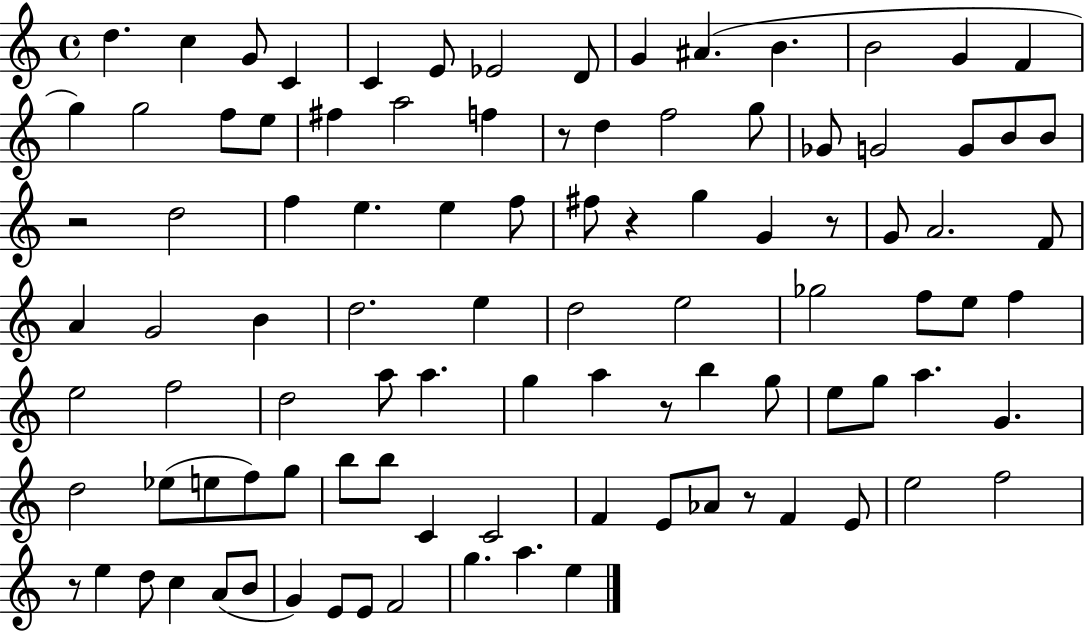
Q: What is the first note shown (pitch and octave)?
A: D5